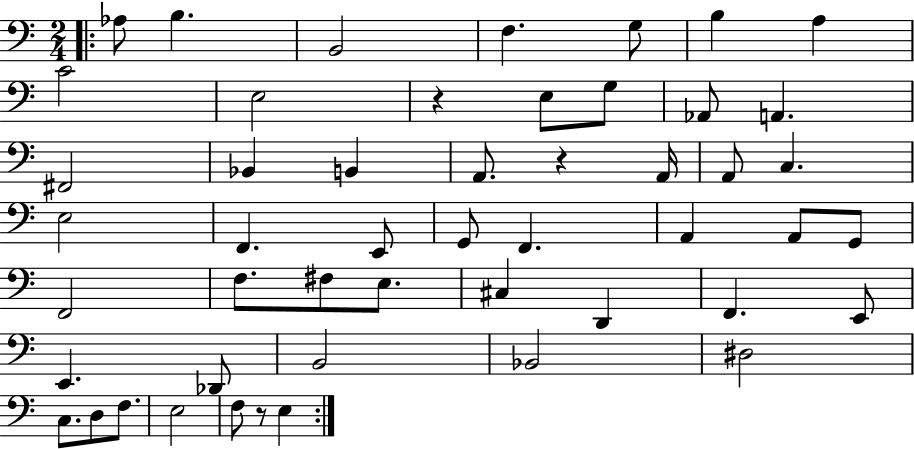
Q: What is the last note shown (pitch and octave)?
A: E3